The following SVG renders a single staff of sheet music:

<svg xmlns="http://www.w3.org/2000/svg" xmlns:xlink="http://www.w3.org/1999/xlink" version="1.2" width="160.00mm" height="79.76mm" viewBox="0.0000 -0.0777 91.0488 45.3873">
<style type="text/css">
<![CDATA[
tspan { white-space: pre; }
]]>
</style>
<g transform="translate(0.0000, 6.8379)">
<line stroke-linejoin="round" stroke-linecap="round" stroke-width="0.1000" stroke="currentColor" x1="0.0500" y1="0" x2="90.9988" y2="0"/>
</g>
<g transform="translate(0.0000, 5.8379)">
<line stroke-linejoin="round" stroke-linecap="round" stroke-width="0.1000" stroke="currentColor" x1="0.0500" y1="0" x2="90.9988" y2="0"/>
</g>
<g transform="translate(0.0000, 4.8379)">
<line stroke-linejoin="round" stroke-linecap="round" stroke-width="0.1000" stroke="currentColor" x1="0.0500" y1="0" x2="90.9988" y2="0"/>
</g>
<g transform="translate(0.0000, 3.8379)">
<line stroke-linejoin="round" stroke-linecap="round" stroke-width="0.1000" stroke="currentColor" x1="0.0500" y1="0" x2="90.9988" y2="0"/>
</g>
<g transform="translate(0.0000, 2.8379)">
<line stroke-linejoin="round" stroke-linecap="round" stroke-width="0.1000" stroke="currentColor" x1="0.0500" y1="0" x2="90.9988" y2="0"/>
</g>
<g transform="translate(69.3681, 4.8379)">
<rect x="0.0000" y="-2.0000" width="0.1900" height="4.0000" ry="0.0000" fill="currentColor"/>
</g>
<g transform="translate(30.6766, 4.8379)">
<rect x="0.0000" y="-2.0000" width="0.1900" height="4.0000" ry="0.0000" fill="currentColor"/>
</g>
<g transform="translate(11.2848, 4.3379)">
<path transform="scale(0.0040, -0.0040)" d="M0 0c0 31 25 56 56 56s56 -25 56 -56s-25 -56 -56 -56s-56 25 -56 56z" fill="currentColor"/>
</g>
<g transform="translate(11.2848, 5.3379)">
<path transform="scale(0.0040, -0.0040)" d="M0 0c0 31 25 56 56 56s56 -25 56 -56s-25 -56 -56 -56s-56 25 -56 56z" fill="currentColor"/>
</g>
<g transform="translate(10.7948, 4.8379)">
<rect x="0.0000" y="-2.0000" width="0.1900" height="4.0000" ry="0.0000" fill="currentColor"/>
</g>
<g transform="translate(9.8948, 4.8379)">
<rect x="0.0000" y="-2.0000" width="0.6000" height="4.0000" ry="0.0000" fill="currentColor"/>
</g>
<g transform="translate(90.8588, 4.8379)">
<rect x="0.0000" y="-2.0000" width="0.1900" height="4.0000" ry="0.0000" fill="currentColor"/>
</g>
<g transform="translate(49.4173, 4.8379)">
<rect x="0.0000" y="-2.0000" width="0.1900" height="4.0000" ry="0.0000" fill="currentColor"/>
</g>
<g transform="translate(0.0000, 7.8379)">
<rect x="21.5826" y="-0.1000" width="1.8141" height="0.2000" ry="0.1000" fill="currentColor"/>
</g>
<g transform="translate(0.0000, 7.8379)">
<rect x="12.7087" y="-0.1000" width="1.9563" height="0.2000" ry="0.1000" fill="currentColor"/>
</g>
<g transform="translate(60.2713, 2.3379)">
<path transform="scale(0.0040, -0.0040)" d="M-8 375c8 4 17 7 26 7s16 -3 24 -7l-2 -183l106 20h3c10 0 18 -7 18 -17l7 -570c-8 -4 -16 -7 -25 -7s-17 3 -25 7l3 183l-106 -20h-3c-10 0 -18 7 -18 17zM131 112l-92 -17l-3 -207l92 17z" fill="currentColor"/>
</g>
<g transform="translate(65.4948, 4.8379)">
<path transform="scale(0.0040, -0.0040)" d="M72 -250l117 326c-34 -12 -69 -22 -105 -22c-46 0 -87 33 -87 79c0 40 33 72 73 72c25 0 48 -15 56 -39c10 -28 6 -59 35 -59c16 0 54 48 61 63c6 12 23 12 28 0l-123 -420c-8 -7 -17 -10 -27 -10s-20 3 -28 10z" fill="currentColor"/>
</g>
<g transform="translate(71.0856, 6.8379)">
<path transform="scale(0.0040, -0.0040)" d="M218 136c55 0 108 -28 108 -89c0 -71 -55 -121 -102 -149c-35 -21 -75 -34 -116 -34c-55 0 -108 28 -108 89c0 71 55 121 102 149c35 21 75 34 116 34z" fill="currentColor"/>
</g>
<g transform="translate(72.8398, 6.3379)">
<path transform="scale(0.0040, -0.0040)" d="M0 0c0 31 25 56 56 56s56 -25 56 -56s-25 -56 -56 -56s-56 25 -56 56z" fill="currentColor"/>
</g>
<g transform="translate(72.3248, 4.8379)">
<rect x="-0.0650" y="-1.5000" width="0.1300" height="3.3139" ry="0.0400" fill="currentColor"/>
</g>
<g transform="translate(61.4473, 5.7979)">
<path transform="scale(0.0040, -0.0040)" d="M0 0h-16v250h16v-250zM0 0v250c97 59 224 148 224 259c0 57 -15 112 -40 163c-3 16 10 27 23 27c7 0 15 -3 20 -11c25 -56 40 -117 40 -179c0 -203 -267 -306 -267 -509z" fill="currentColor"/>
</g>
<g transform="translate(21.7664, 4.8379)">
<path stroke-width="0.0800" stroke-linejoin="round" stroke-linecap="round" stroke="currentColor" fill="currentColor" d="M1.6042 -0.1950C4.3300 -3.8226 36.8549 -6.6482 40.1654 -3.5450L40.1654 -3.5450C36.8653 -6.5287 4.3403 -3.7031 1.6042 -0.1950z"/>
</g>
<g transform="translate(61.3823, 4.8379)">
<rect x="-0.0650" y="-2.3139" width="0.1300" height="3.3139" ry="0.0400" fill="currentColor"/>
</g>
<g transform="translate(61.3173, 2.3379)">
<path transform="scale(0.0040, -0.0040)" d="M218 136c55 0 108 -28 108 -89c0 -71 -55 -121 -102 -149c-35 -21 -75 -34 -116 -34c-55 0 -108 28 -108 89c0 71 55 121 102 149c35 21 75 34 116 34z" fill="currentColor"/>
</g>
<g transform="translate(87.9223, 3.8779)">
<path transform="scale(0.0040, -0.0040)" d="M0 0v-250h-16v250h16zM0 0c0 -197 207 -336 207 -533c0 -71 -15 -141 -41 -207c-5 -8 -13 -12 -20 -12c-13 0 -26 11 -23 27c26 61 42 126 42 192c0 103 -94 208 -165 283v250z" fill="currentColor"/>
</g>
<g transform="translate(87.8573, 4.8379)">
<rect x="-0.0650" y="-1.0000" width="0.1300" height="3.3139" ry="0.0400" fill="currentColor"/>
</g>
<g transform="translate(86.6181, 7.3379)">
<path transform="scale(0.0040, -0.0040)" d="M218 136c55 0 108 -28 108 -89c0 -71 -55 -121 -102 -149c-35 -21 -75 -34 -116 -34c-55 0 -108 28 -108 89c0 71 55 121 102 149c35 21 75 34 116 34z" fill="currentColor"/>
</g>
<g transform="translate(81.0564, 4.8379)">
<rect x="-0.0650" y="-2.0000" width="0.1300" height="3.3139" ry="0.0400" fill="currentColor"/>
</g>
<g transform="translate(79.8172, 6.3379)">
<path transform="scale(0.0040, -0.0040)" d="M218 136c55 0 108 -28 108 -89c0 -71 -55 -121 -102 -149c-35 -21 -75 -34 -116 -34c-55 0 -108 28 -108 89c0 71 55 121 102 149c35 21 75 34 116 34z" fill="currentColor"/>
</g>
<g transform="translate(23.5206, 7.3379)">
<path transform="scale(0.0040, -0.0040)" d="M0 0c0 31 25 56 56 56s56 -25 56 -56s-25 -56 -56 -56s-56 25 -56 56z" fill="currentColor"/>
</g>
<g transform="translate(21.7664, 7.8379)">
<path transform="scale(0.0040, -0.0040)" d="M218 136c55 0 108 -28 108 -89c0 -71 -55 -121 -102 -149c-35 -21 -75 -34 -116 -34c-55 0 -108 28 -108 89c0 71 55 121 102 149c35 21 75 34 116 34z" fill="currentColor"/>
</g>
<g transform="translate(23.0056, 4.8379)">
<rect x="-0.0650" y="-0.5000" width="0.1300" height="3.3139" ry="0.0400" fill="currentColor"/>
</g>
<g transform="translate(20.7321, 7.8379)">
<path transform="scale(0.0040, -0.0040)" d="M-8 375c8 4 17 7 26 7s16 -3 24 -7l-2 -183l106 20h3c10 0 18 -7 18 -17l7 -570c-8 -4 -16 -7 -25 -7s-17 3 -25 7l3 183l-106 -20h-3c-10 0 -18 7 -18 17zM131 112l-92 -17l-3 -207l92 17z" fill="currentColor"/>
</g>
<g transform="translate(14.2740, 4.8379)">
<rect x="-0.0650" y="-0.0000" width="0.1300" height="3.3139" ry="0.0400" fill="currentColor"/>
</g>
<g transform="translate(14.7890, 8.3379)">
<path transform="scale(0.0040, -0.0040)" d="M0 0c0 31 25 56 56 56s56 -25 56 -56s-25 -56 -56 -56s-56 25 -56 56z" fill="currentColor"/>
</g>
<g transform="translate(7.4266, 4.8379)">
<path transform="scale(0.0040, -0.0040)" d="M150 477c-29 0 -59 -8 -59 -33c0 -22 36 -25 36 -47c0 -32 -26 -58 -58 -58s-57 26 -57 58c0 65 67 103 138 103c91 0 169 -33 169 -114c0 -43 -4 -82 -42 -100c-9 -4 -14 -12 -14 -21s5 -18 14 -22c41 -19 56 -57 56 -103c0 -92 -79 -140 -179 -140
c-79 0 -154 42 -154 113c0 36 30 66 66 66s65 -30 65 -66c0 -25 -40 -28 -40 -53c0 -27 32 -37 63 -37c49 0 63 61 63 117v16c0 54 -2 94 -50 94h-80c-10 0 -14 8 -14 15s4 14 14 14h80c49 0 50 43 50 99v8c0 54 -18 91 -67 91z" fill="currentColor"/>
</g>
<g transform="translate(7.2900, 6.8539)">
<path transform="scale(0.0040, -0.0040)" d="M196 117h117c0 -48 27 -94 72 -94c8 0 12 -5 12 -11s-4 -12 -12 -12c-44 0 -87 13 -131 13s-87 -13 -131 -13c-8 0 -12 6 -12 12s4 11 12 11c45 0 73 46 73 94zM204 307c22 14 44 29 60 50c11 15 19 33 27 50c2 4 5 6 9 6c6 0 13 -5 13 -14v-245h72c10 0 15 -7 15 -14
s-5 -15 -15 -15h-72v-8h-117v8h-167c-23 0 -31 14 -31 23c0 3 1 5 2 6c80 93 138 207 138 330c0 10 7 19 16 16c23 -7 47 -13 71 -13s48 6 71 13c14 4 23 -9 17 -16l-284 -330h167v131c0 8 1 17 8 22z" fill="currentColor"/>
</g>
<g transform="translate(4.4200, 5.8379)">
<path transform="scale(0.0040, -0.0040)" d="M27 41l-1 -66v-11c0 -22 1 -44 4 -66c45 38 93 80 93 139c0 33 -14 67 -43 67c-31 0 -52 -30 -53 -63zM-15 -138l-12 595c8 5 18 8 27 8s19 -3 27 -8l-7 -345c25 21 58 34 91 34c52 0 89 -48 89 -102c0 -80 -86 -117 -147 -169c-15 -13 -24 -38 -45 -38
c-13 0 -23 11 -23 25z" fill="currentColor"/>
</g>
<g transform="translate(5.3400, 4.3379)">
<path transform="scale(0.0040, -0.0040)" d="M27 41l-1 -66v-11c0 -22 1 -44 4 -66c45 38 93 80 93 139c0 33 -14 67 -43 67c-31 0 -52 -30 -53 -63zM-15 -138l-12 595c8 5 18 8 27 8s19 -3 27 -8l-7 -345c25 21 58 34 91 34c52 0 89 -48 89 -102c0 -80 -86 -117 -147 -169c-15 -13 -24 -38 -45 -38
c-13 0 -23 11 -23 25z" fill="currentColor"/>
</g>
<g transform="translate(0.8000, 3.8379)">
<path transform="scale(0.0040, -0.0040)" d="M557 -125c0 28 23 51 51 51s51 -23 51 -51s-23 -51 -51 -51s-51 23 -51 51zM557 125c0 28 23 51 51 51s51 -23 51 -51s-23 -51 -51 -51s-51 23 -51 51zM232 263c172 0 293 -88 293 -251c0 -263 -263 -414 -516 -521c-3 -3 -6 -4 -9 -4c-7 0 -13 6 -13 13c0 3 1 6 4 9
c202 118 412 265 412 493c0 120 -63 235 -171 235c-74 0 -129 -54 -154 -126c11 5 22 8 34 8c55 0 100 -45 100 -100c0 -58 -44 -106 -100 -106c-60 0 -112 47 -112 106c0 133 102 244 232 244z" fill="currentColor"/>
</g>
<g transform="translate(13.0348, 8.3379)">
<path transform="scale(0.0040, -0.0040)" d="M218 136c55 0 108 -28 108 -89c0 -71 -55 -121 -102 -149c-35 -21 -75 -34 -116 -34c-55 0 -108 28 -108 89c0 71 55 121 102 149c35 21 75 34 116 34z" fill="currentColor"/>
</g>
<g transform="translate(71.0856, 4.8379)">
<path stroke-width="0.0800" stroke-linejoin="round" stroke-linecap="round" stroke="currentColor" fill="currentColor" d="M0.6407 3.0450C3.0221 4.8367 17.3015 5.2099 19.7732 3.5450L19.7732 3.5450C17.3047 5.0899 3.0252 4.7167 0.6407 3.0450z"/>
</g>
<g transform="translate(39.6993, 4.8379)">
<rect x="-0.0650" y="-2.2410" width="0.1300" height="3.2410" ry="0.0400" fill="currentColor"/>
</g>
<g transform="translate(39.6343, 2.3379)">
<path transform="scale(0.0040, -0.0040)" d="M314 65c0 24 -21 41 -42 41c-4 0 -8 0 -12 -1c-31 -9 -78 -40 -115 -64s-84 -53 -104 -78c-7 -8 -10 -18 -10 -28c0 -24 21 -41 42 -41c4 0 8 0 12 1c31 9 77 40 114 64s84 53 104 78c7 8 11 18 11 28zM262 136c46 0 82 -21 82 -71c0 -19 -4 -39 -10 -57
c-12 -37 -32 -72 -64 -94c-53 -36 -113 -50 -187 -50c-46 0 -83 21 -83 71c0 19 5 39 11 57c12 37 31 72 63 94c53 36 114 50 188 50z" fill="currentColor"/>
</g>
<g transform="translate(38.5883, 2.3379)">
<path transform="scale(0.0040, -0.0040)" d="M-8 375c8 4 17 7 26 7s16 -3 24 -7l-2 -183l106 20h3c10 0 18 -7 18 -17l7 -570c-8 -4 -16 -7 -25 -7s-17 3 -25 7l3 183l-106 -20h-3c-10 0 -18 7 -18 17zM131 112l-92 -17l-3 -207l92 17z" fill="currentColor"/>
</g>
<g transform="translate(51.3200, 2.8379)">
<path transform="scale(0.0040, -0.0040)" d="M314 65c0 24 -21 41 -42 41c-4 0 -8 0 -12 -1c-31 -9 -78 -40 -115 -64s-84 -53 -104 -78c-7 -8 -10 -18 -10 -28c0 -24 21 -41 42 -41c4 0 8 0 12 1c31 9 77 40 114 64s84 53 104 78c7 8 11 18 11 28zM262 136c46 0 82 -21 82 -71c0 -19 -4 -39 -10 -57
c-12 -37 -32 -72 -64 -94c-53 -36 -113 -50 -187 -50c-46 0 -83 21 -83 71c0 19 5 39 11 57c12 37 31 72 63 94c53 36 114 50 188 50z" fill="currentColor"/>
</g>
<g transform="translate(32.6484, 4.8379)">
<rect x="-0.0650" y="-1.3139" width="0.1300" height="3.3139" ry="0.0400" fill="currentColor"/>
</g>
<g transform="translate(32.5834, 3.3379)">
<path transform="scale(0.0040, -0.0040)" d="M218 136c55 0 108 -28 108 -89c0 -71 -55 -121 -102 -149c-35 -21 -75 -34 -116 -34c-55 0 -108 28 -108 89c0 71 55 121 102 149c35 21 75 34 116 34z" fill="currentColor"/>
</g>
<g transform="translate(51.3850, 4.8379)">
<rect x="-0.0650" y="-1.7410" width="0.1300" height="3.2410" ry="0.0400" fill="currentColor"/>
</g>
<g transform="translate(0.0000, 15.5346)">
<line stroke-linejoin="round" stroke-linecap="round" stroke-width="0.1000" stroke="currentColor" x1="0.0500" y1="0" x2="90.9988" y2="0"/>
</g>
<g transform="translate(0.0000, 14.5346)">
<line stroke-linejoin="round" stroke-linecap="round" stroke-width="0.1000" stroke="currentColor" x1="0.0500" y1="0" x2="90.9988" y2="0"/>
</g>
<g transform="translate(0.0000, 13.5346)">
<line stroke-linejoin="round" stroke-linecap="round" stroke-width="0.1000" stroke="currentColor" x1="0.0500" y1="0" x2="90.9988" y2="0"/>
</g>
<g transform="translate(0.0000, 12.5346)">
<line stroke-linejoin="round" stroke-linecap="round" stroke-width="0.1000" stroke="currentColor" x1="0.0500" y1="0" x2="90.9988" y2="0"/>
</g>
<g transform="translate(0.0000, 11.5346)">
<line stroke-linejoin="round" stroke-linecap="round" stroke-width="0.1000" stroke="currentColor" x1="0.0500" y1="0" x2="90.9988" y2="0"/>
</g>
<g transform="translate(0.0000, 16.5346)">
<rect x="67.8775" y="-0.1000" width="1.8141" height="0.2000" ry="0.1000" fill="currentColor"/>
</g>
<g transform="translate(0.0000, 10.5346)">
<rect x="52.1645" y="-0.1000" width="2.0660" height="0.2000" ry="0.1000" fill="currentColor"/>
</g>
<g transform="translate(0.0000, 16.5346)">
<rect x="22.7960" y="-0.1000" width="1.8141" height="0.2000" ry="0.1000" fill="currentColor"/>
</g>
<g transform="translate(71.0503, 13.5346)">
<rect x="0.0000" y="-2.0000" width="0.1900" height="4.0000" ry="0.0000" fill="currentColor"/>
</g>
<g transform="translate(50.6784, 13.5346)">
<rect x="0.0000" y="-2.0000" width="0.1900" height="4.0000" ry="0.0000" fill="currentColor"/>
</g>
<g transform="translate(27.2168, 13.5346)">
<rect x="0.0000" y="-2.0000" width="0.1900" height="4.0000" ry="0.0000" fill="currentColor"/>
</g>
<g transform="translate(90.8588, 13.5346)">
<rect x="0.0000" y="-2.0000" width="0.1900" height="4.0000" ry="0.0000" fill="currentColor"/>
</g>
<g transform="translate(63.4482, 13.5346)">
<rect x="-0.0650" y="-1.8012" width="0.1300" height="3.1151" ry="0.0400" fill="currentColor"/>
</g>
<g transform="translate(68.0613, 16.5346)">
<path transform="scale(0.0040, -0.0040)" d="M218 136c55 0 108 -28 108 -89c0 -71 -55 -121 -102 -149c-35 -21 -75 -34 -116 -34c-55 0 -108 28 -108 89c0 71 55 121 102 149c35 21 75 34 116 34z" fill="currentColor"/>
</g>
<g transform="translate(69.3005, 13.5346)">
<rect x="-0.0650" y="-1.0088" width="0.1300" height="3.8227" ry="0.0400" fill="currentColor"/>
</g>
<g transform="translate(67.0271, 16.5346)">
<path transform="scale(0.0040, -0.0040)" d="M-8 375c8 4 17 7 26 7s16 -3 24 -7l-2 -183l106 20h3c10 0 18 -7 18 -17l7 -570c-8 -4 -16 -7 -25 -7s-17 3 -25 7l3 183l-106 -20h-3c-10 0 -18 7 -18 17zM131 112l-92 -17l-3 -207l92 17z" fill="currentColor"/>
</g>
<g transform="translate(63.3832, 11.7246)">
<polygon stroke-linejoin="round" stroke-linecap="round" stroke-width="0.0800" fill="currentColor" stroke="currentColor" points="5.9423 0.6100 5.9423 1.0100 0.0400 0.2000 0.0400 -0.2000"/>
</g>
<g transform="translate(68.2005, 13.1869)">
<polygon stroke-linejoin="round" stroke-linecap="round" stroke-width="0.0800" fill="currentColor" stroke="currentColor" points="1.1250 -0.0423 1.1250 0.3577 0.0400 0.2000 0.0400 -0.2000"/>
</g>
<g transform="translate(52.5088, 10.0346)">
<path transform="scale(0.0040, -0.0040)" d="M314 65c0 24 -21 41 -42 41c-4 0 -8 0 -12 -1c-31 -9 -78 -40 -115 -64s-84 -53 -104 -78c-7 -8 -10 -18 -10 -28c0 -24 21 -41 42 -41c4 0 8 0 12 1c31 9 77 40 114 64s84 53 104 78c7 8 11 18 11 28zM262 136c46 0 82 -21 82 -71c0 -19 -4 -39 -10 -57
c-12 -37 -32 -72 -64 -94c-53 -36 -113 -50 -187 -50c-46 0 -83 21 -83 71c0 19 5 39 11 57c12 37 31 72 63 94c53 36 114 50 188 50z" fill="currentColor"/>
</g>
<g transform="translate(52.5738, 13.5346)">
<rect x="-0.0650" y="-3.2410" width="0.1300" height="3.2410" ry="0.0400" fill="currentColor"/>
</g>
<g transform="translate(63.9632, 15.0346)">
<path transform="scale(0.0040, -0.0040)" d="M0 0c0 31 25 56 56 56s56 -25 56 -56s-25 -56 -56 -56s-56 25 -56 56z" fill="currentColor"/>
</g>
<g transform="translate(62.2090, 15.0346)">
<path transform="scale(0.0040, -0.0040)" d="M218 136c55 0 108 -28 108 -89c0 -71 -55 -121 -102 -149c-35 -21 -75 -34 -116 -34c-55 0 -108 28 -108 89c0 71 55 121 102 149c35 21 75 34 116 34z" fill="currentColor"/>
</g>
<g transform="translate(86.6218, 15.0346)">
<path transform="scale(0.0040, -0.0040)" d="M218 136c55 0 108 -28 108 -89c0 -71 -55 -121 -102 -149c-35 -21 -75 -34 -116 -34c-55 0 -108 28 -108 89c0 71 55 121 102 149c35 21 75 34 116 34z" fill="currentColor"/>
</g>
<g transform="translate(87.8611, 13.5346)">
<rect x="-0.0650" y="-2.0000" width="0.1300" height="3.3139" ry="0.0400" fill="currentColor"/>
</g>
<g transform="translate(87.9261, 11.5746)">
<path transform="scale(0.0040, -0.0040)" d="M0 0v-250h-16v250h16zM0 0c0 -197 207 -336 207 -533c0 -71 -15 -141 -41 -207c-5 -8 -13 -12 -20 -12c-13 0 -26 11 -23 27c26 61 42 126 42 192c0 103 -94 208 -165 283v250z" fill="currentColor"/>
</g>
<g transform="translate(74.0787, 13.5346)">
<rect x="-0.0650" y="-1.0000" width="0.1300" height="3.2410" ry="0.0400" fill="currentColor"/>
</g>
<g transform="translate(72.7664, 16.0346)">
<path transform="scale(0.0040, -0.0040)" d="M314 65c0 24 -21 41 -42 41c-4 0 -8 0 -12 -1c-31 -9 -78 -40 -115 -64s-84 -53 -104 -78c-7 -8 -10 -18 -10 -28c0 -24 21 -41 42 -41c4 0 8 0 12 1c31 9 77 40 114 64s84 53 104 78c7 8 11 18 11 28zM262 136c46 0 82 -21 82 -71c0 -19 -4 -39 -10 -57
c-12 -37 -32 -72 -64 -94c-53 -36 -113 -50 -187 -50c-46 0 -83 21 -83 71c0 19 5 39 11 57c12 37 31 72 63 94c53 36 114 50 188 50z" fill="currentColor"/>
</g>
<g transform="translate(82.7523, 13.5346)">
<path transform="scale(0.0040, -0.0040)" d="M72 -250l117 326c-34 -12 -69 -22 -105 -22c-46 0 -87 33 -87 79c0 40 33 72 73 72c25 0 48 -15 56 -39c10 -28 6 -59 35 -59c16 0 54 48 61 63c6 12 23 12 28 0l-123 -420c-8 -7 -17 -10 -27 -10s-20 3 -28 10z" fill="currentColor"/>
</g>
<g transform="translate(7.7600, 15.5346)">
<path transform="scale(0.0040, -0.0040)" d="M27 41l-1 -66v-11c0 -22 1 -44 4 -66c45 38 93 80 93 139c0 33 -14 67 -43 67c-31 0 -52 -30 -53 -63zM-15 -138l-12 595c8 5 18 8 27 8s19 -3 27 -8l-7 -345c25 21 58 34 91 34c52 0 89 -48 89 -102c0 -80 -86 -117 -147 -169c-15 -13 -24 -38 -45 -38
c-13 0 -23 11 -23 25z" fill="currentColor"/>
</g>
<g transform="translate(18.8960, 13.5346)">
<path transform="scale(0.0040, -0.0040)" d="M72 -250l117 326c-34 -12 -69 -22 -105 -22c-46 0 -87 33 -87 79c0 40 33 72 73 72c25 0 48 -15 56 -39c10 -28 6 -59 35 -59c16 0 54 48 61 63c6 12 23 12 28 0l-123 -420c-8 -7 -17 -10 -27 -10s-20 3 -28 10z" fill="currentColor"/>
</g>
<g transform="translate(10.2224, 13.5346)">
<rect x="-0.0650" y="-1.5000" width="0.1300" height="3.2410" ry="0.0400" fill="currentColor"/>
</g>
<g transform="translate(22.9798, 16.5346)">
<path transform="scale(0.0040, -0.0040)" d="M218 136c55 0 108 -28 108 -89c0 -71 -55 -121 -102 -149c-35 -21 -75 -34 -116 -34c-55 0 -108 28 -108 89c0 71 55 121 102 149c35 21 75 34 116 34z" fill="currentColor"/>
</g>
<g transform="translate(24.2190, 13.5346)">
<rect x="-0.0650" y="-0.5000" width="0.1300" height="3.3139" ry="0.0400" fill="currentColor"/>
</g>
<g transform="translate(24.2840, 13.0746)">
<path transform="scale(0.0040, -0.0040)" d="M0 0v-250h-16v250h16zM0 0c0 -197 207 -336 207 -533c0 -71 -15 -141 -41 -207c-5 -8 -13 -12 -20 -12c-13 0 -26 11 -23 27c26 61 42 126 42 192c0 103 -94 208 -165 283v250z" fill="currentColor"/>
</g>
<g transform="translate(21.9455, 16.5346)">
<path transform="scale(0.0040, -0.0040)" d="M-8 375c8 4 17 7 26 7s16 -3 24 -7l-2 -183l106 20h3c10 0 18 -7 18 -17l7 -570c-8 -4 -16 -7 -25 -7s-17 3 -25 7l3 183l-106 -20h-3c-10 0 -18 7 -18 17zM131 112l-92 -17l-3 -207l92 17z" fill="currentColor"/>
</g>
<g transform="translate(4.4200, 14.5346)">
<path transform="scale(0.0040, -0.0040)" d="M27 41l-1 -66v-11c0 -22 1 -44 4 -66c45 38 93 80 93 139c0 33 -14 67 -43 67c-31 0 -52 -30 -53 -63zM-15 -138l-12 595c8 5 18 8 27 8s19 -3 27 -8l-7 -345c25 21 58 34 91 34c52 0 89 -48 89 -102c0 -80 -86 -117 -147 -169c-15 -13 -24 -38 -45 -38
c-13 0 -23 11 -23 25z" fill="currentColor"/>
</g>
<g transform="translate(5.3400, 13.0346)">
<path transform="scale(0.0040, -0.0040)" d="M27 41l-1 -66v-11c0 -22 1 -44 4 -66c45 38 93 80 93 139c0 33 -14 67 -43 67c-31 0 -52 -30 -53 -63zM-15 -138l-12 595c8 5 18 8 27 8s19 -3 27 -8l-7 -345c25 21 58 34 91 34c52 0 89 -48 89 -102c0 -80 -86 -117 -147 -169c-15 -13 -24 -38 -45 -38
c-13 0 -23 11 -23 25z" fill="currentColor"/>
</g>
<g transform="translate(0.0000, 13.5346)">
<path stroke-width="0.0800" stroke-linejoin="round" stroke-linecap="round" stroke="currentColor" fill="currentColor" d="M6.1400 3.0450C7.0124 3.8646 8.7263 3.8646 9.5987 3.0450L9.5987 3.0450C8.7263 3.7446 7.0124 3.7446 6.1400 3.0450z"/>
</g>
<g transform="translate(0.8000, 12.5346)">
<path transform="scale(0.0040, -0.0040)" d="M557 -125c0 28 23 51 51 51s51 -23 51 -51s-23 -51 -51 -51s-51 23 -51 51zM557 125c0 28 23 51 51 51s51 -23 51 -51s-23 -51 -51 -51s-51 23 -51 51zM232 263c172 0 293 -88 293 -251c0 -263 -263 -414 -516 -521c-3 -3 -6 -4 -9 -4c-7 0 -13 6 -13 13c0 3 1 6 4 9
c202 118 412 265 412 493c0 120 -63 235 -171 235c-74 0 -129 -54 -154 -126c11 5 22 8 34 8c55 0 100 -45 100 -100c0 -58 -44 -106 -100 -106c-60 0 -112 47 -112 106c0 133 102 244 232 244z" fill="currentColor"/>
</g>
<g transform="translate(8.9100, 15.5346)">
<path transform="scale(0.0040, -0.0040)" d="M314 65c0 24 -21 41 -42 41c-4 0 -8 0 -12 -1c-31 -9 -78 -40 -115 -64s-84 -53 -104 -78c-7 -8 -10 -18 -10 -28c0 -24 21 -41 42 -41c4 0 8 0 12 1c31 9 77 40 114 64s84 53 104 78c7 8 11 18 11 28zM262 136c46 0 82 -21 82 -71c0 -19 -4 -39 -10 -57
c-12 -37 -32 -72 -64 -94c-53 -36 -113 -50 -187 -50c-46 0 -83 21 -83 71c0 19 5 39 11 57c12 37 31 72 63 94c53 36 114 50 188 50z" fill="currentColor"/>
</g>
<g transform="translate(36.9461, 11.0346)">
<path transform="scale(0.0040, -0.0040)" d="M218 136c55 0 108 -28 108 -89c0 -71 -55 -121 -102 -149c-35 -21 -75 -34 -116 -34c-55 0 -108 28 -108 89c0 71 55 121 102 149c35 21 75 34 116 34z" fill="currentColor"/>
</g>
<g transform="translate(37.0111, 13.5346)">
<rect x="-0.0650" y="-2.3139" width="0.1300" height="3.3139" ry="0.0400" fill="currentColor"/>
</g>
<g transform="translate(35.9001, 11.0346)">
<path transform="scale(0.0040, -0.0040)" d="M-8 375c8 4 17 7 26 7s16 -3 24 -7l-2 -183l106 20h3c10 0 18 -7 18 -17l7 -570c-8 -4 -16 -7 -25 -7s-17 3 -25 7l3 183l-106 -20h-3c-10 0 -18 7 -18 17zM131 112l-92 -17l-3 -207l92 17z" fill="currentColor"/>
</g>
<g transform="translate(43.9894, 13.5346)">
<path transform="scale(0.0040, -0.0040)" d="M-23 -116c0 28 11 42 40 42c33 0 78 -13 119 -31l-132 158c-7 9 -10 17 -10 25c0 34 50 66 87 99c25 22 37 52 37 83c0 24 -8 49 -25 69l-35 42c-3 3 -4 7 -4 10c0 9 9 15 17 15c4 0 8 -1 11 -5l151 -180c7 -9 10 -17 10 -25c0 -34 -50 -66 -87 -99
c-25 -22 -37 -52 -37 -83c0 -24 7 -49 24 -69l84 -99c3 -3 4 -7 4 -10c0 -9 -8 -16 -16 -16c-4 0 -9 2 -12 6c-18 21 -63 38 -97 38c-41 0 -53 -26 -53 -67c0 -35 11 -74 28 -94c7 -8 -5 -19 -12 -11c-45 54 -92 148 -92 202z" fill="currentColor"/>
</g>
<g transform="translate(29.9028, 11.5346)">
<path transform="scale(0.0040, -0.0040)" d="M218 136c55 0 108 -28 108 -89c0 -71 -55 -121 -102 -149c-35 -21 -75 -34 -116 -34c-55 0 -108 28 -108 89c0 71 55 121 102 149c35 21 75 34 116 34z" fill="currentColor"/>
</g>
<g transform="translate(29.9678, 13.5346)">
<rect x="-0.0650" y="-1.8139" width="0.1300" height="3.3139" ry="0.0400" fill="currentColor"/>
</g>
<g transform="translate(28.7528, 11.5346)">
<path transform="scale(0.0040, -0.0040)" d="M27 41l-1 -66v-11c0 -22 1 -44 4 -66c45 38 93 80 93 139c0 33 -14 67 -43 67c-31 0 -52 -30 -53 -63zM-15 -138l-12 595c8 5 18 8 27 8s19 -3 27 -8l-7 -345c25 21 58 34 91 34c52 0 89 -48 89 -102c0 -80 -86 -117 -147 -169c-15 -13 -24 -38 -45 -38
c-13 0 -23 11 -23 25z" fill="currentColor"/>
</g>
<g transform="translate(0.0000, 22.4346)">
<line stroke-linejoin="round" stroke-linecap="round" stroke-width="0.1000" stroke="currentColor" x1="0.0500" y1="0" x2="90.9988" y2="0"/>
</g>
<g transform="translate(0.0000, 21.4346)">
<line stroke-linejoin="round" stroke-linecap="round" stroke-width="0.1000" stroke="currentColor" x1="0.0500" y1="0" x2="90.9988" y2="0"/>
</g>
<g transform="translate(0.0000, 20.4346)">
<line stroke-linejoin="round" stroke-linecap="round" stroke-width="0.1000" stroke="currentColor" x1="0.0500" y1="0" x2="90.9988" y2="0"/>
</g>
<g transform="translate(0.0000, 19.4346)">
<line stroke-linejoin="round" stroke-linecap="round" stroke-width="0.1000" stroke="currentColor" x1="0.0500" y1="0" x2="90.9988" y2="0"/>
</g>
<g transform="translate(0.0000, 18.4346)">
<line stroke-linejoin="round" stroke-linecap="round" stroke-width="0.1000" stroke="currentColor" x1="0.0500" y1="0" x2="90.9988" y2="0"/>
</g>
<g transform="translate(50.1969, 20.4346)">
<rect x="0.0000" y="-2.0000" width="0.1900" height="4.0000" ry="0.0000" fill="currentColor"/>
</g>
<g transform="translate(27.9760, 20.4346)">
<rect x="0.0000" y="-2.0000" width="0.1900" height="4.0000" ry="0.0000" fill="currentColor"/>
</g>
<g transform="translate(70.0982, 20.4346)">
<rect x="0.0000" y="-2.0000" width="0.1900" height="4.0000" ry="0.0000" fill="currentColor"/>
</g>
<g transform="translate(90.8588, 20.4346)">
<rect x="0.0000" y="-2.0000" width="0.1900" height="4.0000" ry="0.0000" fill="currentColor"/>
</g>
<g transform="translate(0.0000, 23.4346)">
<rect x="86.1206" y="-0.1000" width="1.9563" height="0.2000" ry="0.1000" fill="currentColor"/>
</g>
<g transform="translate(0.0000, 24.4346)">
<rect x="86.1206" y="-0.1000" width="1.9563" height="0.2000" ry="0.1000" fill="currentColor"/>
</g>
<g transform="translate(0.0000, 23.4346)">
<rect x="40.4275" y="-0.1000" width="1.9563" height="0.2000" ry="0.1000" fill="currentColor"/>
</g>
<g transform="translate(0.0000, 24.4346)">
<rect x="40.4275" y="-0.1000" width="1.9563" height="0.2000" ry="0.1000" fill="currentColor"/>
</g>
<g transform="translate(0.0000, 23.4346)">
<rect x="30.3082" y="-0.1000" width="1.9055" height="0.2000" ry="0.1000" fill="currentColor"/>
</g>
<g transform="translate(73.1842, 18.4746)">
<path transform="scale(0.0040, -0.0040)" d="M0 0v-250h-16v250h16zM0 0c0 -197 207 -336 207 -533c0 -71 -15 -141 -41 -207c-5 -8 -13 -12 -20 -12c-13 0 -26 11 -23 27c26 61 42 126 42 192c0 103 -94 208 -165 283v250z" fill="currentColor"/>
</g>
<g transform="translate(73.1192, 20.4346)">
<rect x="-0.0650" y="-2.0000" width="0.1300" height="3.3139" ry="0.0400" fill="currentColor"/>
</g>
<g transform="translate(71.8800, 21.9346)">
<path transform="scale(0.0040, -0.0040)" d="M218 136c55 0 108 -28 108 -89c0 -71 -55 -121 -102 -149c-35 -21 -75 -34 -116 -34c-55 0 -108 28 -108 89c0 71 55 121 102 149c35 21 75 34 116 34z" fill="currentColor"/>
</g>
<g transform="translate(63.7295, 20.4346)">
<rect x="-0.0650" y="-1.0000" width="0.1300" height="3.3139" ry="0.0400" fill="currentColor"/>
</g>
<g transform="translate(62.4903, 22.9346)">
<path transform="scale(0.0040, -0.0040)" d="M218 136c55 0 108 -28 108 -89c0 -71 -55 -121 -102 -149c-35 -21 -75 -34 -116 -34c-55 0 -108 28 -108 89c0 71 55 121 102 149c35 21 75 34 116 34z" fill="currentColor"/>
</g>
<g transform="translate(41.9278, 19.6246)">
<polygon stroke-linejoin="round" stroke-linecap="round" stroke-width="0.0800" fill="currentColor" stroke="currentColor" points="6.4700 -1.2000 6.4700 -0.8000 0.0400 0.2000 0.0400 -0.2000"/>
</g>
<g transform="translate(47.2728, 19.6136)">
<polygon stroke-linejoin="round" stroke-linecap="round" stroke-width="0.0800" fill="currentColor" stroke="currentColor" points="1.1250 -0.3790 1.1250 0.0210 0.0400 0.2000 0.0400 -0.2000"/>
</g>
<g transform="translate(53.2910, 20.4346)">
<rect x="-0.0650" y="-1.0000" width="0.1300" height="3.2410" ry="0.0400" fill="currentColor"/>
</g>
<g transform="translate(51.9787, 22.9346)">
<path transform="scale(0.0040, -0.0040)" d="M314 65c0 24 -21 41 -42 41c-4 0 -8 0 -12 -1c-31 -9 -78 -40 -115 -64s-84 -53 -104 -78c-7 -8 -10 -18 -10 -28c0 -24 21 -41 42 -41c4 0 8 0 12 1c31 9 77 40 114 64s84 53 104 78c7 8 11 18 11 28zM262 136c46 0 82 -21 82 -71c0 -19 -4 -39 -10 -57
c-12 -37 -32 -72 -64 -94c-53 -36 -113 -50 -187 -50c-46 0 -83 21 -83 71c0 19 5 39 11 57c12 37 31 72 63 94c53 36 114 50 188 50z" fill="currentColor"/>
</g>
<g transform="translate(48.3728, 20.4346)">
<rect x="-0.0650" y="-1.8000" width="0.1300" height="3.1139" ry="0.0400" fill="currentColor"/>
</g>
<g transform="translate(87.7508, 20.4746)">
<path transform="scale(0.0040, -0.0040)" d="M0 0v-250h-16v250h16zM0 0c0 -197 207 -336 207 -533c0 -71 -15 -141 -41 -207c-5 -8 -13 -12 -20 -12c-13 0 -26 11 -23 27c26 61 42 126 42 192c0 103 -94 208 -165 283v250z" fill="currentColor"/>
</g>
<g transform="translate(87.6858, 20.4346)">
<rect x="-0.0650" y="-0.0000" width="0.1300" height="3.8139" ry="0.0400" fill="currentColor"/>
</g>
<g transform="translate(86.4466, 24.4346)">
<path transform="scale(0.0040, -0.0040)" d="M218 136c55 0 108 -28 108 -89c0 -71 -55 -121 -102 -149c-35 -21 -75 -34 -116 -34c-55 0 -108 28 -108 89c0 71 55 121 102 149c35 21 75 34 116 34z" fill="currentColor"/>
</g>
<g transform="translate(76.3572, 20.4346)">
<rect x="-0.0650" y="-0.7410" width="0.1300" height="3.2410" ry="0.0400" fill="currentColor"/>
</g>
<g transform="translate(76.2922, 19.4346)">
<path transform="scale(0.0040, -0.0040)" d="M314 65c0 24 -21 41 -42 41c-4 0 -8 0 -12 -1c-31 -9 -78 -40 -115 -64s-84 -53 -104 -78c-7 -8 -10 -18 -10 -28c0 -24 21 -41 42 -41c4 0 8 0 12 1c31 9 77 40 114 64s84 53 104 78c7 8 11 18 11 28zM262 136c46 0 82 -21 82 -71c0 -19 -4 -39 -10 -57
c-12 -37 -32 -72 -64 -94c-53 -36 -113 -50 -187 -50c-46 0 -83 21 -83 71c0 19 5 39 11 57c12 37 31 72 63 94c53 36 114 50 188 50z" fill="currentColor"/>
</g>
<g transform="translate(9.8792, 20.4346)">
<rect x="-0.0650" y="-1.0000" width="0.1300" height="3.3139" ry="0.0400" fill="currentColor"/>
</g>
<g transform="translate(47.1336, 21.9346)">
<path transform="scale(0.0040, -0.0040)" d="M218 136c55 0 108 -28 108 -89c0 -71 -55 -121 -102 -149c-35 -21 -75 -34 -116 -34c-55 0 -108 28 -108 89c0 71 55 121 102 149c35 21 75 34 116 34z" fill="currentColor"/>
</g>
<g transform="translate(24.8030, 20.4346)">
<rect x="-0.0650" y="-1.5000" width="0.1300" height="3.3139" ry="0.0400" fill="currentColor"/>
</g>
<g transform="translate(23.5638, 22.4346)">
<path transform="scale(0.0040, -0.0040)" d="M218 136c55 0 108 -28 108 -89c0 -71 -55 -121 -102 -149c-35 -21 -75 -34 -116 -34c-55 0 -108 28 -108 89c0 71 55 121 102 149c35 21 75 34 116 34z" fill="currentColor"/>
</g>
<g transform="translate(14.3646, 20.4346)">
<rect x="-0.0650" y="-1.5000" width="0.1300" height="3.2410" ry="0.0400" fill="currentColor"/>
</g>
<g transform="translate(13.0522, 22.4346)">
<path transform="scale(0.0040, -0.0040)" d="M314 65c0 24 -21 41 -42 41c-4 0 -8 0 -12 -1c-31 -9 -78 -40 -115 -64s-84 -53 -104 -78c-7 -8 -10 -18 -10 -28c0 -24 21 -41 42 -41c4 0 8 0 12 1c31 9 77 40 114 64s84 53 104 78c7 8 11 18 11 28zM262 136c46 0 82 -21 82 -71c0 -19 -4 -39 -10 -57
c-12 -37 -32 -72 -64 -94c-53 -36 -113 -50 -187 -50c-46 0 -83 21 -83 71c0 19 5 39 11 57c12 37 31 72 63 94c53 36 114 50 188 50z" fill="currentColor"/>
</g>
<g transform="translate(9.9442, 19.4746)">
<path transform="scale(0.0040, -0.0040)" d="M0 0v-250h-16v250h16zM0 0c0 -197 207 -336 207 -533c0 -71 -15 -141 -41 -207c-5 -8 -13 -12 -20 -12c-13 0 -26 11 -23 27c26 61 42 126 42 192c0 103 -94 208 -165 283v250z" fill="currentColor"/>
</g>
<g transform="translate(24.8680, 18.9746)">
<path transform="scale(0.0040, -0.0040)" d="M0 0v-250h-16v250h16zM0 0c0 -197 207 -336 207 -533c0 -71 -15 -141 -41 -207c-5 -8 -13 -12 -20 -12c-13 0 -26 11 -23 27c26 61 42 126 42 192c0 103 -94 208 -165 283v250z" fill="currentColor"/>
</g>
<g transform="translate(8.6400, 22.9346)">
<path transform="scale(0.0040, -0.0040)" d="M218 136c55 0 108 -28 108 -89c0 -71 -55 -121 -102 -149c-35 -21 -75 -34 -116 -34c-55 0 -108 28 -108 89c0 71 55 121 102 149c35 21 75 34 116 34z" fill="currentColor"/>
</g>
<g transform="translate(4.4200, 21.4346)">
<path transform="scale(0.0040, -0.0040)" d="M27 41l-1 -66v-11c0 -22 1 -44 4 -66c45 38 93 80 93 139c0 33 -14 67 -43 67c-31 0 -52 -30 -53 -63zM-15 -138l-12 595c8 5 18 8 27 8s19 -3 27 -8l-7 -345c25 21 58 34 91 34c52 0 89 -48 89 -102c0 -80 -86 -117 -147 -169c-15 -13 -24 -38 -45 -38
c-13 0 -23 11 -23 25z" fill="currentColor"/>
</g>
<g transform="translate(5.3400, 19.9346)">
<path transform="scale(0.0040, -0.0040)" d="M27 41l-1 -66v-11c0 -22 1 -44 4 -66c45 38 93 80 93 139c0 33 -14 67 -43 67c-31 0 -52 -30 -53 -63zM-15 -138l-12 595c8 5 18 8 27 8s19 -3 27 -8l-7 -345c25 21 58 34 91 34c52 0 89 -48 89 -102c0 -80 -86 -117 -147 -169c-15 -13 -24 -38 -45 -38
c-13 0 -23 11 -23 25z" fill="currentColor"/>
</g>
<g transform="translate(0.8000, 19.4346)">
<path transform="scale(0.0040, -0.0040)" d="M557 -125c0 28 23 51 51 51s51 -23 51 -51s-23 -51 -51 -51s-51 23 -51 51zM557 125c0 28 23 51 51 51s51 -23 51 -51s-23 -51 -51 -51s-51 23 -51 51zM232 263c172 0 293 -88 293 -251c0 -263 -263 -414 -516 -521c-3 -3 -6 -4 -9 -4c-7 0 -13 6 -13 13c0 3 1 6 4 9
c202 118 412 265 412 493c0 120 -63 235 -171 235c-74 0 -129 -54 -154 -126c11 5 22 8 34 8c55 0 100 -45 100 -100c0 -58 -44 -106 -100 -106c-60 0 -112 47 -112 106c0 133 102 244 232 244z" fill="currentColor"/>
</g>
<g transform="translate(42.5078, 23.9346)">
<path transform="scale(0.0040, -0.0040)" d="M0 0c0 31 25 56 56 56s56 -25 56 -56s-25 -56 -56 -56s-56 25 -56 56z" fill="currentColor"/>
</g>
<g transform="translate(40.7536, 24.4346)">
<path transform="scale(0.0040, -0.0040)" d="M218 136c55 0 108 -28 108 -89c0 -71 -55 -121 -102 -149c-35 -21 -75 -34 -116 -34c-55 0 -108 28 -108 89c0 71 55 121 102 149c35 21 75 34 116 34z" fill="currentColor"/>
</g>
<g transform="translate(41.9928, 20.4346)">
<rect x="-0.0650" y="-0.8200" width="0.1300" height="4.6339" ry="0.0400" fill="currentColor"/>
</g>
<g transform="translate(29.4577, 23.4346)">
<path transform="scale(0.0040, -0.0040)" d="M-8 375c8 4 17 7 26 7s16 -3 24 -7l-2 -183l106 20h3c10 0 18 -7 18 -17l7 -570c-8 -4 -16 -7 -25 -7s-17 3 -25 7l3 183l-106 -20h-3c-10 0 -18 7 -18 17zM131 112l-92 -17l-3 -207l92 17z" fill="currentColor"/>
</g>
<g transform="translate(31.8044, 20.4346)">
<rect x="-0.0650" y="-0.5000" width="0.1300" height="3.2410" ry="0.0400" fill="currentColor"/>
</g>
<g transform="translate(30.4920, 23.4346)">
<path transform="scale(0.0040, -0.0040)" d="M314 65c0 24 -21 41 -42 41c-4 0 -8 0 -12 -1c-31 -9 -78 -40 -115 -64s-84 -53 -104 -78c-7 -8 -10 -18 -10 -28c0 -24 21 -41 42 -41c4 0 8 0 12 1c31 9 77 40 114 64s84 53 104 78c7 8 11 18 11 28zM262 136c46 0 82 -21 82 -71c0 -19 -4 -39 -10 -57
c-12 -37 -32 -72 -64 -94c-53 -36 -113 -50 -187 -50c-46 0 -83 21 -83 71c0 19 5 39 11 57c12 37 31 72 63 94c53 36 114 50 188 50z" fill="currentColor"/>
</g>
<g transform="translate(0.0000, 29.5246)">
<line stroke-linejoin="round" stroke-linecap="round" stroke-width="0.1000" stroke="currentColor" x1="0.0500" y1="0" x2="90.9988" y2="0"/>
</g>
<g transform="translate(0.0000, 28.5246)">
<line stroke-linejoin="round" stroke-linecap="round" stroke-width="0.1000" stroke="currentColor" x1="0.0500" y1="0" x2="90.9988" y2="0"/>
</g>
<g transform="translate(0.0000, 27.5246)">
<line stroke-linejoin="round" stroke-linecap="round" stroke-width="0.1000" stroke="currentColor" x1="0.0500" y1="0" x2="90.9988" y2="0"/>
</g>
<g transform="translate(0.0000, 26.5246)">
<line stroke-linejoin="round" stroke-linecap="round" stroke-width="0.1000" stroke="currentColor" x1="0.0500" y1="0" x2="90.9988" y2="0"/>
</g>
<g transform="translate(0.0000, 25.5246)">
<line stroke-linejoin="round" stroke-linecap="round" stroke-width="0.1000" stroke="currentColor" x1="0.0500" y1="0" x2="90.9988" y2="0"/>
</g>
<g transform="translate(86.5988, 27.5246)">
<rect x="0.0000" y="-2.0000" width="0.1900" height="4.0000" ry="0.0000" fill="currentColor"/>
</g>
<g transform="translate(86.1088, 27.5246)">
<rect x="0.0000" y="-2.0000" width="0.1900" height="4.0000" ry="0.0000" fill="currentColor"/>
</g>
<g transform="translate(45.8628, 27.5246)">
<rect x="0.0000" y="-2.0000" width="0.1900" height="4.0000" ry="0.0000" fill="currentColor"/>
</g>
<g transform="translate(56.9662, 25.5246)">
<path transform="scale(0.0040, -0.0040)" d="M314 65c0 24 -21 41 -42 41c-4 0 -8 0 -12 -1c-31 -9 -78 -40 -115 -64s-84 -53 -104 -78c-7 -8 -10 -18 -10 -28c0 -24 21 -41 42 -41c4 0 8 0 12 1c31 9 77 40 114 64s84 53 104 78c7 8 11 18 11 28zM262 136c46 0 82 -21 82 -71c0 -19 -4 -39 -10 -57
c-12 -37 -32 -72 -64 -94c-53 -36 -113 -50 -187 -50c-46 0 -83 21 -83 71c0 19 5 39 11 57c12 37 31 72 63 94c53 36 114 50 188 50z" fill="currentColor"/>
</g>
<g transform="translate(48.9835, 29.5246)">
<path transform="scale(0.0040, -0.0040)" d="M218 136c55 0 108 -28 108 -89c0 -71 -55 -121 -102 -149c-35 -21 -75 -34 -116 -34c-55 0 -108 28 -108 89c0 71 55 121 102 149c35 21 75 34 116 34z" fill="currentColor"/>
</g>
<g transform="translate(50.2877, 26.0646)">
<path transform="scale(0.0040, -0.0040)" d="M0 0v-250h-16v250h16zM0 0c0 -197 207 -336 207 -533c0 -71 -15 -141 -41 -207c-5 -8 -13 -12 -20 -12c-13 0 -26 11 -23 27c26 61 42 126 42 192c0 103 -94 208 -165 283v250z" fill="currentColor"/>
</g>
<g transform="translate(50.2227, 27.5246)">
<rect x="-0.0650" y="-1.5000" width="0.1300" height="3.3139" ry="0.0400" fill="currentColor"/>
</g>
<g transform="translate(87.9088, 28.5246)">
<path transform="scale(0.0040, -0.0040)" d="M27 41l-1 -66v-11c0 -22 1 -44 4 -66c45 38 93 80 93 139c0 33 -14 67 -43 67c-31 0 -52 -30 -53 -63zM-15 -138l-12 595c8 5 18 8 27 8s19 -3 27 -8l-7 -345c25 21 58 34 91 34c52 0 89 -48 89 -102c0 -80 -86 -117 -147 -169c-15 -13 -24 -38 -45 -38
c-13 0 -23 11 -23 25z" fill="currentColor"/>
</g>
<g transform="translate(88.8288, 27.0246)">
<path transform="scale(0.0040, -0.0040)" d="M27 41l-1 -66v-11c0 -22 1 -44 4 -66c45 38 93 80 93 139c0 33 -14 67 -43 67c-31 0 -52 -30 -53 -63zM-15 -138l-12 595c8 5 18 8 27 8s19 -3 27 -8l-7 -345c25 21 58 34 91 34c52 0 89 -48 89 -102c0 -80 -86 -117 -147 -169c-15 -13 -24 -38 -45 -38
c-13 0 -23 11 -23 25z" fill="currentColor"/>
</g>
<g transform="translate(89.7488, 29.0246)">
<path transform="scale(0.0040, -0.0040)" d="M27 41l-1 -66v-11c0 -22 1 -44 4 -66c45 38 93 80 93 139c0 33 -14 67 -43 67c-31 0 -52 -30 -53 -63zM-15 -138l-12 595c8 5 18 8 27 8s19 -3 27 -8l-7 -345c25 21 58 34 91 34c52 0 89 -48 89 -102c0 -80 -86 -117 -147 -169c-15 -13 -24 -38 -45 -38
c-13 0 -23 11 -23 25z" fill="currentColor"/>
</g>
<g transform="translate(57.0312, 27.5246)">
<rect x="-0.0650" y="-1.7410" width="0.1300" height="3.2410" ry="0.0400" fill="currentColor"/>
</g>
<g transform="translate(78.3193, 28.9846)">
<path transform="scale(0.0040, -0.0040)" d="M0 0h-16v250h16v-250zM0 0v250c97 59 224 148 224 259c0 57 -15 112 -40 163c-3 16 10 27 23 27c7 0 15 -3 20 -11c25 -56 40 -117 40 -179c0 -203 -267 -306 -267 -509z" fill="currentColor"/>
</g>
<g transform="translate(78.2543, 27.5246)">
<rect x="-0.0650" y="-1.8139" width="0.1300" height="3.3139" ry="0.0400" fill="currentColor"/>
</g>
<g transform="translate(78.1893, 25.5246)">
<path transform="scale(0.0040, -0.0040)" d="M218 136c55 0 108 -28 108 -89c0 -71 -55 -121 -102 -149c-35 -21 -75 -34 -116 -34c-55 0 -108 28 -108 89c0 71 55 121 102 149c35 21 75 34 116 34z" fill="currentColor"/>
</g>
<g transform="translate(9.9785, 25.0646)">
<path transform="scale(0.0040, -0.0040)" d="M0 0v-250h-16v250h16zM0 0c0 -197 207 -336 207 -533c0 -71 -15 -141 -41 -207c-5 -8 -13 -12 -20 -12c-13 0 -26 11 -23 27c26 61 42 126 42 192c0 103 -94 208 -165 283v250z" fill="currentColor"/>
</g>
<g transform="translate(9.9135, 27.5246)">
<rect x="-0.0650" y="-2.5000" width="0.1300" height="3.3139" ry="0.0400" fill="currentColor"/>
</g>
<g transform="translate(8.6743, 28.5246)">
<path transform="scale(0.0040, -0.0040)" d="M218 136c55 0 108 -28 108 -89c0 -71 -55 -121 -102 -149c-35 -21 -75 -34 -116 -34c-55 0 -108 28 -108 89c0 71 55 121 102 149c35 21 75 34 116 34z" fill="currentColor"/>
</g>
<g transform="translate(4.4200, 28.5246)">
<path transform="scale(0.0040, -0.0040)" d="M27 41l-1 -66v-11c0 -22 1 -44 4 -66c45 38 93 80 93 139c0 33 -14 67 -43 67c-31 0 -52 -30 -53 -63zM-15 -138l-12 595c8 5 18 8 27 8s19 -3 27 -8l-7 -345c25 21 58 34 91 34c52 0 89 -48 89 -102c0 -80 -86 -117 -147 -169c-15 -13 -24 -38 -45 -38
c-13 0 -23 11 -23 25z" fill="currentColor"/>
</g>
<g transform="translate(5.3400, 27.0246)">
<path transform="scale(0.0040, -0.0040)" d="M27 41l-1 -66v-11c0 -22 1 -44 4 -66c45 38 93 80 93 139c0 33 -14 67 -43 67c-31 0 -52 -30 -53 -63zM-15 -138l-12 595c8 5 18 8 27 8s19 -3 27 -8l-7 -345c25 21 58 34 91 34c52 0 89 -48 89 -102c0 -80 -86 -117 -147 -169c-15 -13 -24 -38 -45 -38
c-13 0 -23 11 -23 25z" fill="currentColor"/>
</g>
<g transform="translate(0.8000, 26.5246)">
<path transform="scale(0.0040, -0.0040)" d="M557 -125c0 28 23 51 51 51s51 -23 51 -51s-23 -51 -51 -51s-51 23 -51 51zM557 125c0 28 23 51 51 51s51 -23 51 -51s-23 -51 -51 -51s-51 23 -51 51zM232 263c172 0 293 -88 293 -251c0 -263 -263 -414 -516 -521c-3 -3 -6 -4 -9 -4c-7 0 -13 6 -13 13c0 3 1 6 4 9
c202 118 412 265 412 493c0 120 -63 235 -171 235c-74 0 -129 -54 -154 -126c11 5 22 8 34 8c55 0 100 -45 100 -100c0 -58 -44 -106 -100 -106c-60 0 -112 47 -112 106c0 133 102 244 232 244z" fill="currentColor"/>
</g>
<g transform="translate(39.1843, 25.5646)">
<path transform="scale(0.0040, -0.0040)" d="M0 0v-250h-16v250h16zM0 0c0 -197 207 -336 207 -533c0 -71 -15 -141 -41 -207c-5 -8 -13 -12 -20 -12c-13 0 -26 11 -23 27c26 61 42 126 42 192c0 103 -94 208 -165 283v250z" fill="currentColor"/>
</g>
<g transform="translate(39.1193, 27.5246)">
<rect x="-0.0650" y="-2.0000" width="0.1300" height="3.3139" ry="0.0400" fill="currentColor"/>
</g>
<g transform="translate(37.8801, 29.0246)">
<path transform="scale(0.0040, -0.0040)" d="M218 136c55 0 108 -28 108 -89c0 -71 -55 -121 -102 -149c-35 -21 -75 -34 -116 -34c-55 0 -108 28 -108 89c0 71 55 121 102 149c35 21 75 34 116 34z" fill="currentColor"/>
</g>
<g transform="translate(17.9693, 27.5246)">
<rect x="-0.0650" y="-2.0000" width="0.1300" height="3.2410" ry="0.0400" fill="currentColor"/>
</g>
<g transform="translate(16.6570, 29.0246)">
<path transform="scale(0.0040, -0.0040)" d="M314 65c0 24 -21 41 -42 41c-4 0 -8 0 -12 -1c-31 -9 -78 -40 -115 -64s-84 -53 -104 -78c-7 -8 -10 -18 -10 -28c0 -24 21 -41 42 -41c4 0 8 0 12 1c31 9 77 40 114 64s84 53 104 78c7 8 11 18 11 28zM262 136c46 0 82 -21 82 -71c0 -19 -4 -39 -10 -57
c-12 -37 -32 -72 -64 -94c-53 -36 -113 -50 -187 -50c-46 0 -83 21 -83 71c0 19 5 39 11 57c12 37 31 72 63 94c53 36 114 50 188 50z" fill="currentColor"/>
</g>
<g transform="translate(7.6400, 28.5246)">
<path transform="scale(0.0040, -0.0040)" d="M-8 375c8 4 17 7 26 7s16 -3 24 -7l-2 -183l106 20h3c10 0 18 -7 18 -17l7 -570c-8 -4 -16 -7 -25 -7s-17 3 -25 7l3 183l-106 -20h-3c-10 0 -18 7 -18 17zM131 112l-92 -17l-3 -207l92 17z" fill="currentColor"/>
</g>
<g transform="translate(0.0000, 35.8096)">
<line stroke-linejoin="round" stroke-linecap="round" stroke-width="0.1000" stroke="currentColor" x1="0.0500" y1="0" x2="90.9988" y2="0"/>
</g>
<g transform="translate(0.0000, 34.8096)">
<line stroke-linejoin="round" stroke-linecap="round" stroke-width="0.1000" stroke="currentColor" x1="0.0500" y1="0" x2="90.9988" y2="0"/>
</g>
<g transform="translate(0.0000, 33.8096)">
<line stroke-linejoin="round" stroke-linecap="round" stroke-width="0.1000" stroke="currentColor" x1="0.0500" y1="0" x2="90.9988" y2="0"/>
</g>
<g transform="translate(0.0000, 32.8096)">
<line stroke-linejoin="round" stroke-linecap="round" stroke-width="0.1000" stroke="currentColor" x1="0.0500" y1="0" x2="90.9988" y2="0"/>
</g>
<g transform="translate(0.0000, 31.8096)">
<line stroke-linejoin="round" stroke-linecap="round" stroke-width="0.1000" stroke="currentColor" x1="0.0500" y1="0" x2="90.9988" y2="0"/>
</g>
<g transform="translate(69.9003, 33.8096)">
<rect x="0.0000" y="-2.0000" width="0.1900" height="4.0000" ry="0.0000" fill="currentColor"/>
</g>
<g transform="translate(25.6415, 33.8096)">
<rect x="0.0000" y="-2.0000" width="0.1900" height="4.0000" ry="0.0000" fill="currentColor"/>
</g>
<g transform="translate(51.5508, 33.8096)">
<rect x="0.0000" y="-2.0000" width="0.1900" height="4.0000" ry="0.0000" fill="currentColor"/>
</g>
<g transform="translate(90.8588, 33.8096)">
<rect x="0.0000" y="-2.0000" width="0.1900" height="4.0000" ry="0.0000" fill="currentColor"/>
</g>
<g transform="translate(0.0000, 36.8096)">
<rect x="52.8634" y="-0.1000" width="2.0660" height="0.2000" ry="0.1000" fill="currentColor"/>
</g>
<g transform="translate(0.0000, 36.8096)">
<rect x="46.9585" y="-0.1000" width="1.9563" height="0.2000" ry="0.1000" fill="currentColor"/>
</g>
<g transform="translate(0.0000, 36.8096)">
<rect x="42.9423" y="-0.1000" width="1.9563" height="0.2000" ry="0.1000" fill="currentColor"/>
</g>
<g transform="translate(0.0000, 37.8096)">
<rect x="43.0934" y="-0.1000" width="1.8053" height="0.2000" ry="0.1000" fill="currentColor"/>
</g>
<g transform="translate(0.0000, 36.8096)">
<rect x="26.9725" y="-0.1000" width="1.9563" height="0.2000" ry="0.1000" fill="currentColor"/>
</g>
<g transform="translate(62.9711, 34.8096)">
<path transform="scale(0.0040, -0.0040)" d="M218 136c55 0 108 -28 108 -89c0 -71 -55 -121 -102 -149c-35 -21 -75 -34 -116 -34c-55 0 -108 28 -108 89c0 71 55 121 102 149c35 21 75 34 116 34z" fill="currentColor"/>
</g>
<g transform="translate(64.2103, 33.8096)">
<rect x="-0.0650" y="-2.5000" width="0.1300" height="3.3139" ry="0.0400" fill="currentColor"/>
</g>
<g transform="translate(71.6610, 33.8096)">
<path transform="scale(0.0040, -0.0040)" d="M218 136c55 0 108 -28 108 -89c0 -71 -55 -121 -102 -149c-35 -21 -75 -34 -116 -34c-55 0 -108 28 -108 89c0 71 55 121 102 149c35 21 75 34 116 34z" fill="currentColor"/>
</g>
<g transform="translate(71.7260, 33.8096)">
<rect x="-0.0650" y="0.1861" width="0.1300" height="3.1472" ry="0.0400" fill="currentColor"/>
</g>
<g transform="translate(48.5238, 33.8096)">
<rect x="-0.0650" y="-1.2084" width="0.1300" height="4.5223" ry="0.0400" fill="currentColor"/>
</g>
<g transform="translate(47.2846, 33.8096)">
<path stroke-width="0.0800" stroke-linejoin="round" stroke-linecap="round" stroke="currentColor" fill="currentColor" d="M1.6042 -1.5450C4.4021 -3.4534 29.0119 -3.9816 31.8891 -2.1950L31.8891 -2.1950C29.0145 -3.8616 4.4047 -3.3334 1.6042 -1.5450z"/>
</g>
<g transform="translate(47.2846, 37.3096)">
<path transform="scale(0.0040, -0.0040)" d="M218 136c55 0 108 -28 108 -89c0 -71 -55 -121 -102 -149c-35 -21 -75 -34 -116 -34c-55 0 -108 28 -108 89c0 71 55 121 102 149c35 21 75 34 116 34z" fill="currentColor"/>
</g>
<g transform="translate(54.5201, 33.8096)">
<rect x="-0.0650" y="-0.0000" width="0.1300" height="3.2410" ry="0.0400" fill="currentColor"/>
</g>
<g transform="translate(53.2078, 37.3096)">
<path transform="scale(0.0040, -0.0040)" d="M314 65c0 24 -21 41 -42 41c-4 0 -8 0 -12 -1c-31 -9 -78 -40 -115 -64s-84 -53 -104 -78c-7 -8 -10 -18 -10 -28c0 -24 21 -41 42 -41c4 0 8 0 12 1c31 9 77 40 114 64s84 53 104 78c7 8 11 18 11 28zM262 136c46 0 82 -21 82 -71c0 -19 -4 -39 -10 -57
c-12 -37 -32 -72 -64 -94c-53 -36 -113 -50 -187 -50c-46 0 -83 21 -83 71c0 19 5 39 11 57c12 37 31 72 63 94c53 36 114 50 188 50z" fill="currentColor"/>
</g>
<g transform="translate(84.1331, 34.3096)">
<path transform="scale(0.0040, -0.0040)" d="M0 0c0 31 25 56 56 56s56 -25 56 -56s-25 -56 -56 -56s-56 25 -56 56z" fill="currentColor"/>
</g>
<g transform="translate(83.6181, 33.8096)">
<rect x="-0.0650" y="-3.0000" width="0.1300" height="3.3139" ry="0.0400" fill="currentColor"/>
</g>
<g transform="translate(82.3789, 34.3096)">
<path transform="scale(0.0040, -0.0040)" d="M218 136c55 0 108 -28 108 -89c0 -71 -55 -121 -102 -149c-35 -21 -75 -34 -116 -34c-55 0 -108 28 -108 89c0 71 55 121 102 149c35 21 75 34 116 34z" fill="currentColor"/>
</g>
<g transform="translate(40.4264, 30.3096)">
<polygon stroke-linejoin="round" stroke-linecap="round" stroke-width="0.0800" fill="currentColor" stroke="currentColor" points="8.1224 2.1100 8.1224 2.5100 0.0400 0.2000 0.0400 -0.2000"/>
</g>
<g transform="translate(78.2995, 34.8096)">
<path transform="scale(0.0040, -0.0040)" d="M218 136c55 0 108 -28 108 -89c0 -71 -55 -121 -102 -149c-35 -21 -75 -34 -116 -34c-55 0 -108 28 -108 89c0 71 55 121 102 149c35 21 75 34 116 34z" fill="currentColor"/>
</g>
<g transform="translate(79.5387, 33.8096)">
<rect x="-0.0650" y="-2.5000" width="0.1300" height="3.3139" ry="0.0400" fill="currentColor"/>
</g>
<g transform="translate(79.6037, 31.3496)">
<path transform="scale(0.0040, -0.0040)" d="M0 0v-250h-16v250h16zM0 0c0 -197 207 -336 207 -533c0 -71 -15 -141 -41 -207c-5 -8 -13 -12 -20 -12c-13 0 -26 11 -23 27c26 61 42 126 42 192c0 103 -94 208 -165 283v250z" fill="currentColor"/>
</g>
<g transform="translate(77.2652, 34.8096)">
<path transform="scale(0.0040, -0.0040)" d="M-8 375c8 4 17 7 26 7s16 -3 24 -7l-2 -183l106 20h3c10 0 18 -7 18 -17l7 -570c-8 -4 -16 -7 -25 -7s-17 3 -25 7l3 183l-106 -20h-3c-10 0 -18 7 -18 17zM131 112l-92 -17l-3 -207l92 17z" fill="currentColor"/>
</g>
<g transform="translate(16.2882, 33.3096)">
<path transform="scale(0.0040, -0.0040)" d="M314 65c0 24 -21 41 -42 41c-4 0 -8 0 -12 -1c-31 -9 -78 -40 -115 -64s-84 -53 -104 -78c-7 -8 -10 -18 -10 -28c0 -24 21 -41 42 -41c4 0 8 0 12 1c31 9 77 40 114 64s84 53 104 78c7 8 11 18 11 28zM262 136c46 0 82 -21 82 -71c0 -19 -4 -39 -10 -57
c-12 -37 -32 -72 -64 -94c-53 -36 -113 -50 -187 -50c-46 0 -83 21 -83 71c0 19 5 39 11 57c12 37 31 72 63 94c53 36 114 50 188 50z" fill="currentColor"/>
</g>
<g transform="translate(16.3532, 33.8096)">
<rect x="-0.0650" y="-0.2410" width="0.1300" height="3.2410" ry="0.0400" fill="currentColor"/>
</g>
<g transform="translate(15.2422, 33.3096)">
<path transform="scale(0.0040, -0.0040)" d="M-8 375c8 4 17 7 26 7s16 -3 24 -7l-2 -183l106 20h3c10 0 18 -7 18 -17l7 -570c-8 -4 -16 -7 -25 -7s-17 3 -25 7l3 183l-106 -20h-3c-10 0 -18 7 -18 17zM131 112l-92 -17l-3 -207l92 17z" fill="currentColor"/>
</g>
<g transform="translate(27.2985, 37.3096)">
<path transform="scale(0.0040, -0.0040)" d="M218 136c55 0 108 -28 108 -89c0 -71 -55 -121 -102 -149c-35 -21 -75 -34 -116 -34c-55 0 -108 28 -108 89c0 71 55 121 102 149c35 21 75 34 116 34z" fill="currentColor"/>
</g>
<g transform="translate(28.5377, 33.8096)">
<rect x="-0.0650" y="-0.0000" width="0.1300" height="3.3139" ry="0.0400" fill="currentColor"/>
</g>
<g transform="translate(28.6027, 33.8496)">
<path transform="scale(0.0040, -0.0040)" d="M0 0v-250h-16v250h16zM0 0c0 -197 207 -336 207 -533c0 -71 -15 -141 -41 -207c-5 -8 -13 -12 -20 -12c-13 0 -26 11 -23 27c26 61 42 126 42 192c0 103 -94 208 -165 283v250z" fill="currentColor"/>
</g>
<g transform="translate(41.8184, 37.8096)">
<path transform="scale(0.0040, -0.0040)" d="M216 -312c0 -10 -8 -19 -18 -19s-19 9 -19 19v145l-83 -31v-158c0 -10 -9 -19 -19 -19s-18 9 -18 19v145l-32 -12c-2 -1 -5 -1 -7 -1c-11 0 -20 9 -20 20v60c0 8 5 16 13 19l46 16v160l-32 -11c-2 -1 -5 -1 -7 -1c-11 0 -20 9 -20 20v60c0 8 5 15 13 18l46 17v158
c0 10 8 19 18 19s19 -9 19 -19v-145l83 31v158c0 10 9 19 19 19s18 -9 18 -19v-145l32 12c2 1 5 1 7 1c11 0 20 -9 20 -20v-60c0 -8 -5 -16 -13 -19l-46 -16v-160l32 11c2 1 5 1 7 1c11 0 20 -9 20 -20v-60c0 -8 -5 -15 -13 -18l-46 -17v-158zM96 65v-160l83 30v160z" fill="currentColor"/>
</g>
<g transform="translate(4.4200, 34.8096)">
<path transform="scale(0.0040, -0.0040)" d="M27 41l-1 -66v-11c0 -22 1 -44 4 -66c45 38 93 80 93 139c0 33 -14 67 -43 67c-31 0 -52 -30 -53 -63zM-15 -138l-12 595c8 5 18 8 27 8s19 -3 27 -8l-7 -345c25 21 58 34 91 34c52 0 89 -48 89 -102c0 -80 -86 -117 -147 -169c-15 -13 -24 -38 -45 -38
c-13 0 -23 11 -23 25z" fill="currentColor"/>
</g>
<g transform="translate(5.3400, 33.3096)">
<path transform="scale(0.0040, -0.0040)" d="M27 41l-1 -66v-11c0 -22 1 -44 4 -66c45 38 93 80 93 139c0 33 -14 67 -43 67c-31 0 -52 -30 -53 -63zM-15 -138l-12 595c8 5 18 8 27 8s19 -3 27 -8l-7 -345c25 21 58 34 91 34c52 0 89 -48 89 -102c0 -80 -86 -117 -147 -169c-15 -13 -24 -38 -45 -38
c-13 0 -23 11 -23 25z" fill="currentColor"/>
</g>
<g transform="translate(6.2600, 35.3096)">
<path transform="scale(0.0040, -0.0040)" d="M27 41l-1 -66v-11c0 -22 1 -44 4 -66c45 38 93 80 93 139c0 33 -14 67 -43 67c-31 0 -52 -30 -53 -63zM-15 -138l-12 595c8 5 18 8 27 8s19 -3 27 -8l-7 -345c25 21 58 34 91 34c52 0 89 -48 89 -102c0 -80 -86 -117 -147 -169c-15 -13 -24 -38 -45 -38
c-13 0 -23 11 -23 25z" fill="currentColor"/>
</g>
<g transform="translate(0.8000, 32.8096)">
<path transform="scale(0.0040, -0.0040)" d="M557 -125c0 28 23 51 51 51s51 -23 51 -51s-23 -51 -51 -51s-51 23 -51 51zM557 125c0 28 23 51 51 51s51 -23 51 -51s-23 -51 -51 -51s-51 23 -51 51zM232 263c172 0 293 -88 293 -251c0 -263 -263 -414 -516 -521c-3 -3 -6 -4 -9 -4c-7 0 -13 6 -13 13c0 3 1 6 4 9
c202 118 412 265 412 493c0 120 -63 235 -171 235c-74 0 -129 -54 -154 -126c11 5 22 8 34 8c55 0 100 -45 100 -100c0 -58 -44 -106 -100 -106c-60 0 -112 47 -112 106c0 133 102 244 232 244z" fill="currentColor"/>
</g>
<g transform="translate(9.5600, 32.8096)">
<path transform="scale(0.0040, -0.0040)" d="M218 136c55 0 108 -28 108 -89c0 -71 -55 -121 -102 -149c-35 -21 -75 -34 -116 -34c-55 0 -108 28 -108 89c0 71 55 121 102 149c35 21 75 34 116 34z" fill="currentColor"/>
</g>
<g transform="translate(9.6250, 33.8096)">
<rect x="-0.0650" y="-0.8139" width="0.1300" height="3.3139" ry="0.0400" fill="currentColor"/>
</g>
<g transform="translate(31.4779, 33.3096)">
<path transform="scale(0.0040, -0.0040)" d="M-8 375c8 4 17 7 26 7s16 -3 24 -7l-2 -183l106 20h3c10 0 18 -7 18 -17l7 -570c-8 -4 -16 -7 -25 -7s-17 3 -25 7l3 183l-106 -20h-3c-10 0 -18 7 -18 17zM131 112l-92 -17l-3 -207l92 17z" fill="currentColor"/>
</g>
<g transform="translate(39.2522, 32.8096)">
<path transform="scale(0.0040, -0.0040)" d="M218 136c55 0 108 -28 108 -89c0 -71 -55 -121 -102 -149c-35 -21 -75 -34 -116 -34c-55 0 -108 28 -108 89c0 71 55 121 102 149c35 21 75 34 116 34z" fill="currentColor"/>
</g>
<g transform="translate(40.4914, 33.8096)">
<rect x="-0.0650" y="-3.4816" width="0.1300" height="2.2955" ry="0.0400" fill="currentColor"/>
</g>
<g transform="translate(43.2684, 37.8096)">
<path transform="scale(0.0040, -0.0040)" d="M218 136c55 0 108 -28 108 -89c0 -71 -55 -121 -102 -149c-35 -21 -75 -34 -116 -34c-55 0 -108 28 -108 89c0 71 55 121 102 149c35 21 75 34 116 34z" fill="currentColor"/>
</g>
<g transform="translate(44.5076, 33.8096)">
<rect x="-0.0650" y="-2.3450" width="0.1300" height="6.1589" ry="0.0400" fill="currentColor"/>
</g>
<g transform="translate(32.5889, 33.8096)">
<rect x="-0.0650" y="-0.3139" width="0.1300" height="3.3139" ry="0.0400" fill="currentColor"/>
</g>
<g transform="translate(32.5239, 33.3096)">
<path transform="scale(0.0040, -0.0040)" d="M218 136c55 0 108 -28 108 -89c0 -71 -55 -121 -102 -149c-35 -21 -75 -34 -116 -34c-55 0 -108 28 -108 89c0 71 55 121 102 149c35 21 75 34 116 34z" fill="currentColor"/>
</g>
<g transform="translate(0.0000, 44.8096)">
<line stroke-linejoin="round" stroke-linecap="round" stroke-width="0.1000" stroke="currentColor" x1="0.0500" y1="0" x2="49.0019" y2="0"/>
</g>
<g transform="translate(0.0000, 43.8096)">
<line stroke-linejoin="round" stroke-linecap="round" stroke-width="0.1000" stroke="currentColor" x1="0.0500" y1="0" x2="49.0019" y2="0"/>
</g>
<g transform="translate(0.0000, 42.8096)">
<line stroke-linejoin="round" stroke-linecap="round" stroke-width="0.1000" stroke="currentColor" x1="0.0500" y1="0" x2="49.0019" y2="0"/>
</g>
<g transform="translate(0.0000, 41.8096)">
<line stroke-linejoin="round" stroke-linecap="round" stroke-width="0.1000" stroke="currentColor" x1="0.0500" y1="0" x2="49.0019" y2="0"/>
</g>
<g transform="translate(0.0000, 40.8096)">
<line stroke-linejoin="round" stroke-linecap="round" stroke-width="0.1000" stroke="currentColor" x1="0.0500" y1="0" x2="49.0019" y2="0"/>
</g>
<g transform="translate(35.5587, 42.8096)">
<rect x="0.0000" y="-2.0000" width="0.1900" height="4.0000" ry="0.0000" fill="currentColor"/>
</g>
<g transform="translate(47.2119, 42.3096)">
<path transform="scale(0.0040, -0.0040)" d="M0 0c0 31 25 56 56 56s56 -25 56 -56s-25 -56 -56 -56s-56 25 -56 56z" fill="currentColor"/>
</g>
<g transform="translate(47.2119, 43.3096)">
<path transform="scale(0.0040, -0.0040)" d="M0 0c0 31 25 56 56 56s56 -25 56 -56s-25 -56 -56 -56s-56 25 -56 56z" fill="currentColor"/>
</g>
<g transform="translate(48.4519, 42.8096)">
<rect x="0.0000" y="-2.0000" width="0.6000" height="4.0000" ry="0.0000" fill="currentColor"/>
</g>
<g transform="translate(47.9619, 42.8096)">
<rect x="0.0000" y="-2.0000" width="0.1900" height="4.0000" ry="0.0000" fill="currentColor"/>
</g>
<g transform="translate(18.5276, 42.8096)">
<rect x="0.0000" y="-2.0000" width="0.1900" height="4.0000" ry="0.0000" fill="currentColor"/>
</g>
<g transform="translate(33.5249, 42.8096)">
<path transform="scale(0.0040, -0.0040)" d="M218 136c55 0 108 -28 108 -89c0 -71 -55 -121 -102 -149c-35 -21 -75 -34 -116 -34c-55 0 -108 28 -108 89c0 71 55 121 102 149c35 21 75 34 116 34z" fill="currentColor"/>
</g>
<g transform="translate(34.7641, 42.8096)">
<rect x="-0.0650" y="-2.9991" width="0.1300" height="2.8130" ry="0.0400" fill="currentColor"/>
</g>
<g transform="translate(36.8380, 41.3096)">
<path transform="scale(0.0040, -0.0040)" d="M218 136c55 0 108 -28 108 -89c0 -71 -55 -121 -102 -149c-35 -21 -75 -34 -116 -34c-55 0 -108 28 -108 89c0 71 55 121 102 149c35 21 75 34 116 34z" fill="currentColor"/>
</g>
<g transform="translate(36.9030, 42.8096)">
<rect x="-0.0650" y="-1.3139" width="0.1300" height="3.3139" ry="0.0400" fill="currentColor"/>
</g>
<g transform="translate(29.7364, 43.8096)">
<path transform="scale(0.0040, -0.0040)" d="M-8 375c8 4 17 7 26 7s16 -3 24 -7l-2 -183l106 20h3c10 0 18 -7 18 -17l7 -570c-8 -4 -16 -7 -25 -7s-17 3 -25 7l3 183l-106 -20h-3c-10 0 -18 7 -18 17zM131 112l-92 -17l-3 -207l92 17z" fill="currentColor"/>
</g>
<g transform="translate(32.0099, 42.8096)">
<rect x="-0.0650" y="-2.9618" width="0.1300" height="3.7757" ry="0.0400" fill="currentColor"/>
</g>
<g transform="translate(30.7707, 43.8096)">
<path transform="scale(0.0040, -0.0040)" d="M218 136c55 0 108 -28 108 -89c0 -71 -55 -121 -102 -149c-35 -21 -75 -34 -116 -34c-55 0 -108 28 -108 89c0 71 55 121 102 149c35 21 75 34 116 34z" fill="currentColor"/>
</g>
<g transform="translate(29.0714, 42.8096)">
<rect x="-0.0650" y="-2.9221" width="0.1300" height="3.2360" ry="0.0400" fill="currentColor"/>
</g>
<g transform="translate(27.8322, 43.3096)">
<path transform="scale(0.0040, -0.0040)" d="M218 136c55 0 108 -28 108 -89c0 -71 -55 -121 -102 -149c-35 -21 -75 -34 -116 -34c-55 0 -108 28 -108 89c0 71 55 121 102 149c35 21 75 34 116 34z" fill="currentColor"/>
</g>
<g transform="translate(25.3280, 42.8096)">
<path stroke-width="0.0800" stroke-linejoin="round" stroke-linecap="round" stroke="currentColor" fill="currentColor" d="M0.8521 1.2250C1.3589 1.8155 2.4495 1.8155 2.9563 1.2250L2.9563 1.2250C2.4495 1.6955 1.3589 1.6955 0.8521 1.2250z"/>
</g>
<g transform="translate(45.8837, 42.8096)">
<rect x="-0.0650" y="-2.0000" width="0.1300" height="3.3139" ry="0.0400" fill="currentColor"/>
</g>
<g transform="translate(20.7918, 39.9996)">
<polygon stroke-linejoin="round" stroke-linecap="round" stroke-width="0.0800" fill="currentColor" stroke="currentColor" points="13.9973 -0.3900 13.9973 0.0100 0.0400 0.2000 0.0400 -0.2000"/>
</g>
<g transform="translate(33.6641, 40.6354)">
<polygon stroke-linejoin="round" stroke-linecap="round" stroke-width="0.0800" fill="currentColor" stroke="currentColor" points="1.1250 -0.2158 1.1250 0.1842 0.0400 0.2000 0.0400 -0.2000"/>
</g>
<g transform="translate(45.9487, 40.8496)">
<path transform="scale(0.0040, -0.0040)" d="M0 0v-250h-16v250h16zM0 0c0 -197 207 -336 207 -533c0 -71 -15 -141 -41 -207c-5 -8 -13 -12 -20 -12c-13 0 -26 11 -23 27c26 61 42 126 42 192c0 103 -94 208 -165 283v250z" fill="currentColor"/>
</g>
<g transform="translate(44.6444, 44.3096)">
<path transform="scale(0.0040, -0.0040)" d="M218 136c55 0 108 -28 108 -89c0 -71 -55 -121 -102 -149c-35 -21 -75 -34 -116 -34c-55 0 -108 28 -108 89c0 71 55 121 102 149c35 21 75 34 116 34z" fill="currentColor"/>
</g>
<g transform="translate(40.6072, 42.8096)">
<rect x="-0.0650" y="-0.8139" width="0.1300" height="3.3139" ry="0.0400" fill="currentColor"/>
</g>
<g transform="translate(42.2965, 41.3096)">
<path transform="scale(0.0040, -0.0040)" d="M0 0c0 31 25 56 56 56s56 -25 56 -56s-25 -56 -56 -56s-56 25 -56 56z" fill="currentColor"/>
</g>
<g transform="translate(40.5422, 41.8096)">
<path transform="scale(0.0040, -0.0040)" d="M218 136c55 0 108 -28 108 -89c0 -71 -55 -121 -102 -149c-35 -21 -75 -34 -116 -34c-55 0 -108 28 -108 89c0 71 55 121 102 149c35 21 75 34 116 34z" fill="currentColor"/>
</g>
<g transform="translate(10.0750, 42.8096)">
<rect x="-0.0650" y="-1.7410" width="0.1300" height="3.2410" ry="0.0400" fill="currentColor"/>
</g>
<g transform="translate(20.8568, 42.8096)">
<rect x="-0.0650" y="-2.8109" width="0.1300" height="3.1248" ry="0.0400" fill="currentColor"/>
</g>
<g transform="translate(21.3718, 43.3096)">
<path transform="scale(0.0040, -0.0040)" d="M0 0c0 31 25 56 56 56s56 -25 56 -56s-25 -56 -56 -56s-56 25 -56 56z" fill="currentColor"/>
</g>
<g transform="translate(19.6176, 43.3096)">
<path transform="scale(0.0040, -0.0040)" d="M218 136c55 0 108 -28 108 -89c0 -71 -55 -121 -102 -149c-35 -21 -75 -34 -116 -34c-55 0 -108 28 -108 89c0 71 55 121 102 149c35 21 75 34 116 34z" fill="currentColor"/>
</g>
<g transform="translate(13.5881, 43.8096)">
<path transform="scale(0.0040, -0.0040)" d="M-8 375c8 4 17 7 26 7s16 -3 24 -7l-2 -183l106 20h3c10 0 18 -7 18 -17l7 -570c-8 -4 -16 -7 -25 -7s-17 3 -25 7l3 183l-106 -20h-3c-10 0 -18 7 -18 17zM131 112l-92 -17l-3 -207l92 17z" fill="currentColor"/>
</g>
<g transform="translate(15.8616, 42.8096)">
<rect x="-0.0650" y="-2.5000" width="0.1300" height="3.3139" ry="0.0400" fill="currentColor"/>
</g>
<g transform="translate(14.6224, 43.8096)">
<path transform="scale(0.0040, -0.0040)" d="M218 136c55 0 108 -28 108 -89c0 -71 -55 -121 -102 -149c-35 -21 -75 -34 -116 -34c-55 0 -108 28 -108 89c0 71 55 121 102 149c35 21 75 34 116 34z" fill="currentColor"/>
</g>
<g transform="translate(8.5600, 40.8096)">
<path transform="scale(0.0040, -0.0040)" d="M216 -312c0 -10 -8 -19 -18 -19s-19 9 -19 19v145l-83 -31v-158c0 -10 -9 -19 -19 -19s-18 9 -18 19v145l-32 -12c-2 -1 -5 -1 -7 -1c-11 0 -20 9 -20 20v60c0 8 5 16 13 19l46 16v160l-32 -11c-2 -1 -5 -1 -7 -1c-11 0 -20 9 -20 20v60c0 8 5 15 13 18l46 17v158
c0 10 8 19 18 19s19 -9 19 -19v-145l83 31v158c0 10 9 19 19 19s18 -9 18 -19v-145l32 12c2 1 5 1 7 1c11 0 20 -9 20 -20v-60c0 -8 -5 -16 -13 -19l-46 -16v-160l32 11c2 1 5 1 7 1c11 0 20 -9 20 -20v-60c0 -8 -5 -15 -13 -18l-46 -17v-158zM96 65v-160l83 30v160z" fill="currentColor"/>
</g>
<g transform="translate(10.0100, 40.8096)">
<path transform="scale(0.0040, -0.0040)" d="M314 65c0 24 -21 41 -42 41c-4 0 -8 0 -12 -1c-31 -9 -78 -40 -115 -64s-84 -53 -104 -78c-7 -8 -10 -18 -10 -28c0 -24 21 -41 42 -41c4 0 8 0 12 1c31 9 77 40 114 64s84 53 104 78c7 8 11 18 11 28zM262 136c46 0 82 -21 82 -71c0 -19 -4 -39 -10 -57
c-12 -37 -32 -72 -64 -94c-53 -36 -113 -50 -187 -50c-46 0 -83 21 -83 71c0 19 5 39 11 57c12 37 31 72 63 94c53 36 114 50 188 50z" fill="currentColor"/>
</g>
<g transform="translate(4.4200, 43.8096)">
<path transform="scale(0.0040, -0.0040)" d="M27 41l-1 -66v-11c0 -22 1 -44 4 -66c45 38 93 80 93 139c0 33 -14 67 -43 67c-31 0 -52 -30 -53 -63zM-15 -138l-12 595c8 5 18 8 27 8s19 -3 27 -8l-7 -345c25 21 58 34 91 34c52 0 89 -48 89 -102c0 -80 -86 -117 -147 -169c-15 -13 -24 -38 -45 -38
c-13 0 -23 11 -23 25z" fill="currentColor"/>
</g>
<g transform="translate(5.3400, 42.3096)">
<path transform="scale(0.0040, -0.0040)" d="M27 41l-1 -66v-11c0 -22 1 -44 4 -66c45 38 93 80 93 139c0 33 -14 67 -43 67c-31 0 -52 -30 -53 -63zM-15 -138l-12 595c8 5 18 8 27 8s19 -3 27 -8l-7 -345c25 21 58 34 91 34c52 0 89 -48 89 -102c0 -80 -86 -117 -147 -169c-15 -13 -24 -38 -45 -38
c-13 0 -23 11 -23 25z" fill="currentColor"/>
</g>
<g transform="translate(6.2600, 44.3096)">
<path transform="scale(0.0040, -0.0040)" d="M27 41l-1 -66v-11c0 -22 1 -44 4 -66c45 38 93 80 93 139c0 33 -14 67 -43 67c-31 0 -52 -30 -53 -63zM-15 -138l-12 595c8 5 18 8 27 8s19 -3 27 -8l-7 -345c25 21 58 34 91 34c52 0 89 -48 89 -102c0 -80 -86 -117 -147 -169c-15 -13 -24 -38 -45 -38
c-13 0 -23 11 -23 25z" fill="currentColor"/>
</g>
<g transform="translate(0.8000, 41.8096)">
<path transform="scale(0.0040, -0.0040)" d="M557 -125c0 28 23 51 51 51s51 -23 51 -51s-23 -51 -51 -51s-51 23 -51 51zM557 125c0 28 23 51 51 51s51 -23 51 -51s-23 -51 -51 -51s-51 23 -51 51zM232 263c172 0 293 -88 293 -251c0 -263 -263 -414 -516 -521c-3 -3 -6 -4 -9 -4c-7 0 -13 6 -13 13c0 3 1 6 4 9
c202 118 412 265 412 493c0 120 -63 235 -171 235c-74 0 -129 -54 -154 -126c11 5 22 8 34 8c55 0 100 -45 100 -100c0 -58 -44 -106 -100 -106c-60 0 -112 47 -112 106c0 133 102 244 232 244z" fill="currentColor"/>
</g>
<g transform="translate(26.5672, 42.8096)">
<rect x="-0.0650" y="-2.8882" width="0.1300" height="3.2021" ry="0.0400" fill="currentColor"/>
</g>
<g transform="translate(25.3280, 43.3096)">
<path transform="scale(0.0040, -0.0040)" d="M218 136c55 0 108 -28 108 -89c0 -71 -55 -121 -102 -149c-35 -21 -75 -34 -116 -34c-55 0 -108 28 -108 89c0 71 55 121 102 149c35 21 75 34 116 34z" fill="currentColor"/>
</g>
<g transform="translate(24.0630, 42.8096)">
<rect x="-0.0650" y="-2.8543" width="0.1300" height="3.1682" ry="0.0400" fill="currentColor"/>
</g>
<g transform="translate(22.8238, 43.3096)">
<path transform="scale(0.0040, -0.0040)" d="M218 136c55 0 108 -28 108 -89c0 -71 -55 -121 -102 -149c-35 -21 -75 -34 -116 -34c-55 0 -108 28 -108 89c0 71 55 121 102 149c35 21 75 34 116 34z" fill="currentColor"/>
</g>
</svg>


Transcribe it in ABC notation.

X:1
T:
M:3/4
L:1/8
K:Bb clef=bass
|: D,,3 (=E,,3 | G,2 =B,4 | A,4 =B,) z | (G,,3 A,,2 F,, |
_G,,4) z =E,, | _A,2 =B,2 z2 | D4 A,,3/2 =E,,/2 | F,,4 z A,, |
F,, G,,4 G,, | =E,,4 C,,3/2 A,,/2 | F,,4 F,,2 | A,, F,4 C,, |
=B,, A,,4 A,, | G,, A,4 A, ||
K:Cm clef=bass
F,2 =E,4 | D,, =E,2 F, ^C,, (D,, | D,,4 B,,2 | D,2 =B,,) C,3 |
^A,4 =B,,2 | C,3/2 C, C,- C, =B,, D,/2 | G,2 F,3 A,, :|